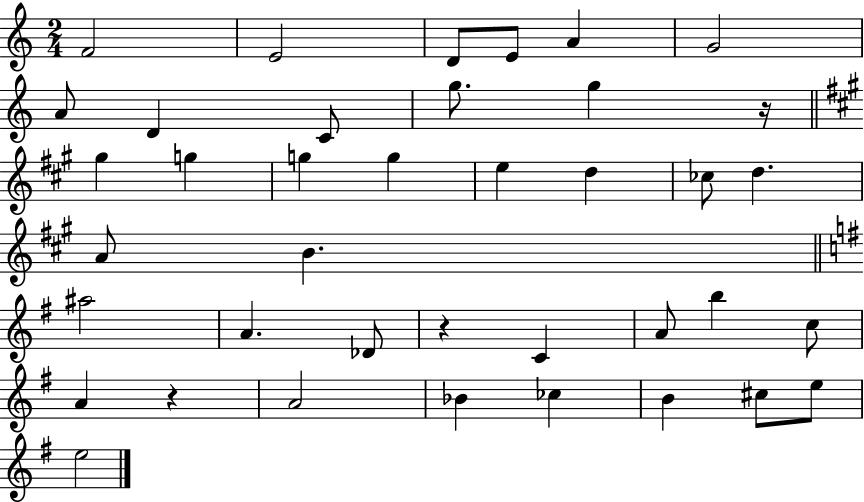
F4/h E4/h D4/e E4/e A4/q G4/h A4/e D4/q C4/e G5/e. G5/q R/s G#5/q G5/q G5/q G5/q E5/q D5/q Cb5/e D5/q. A4/e B4/q. A#5/h A4/q. Db4/e R/q C4/q A4/e B5/q C5/e A4/q R/q A4/h Bb4/q Cb5/q B4/q C#5/e E5/e E5/h